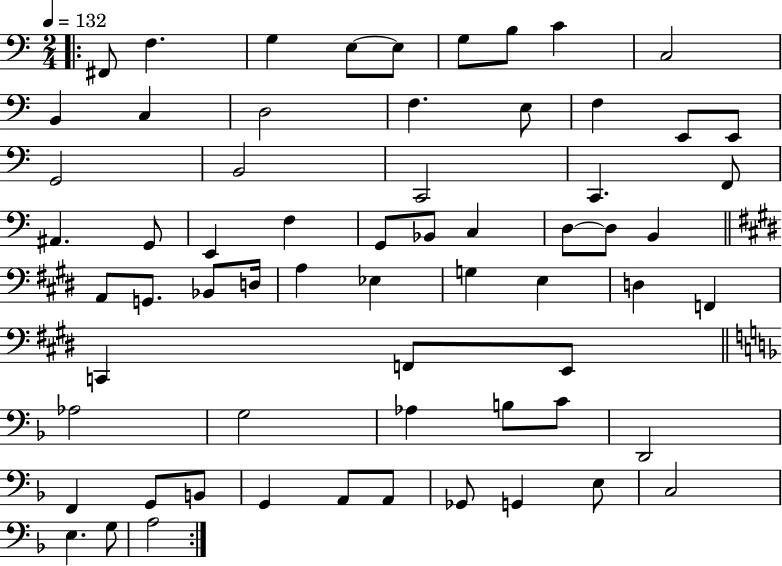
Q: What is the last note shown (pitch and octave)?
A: A3